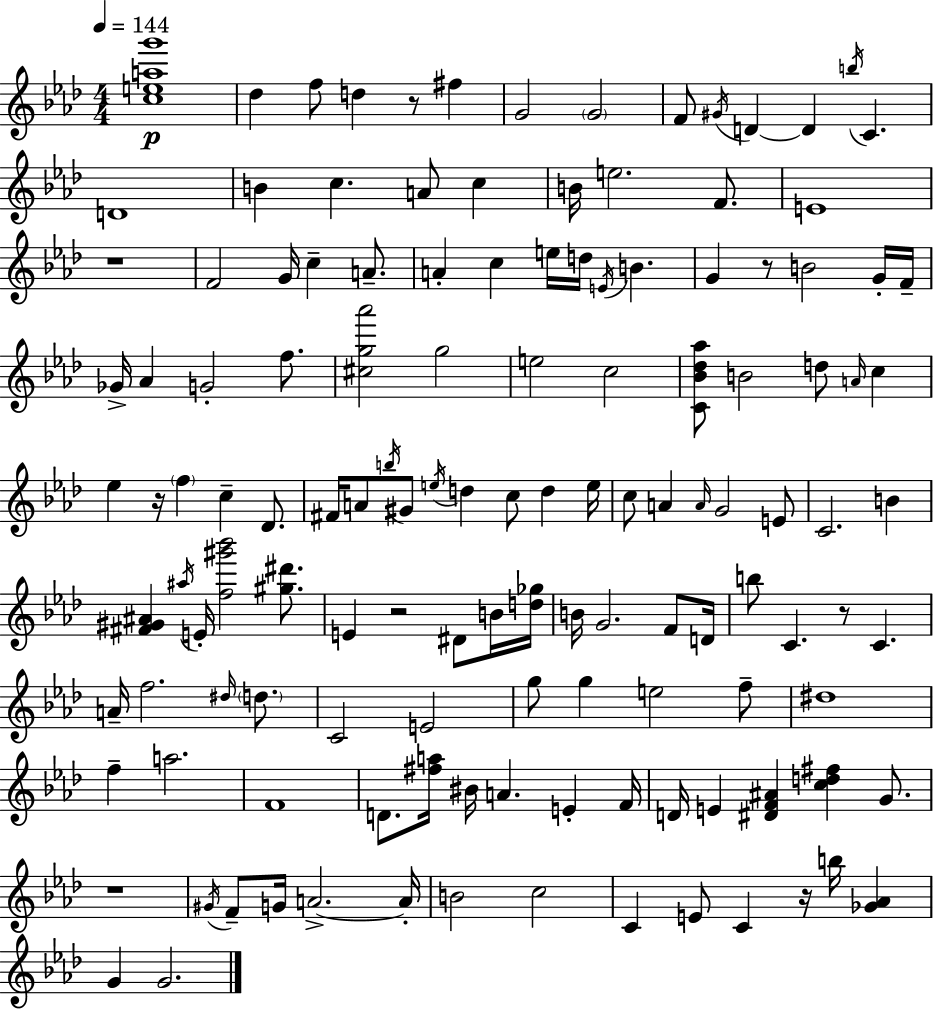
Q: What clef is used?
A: treble